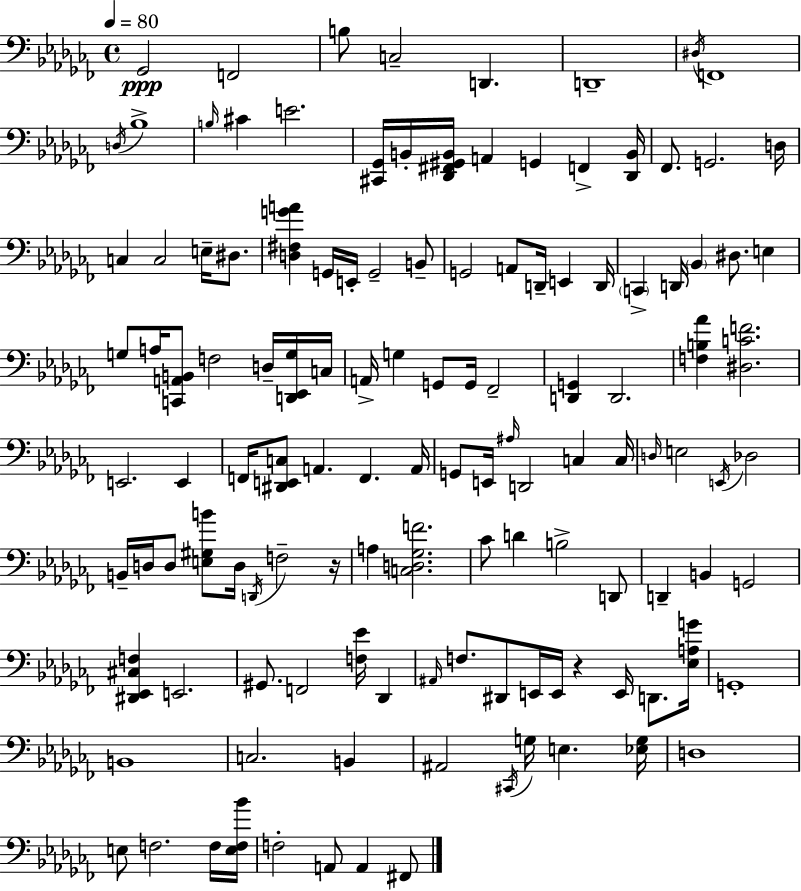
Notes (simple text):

Gb2/h F2/h B3/e C3/h D2/q. D2/w {D#3/s} F2/w {D3/s} Bb3/w {B3/s} C#4/q E4/h. [C#2,Gb2]/s B2/s [Db2,F#2,G#2,B2]/s A2/q G2/q F2/q [Db2,B2]/s Fb2/e. G2/h. D3/s C3/q C3/h E3/s D#3/e. [D3,F#3,G4,A4]/q G2/s E2/s G2/h B2/e G2/h A2/e D2/s E2/q D2/s C2/q D2/s Bb2/q D#3/e. E3/q G3/e A3/s [C2,A2,B2]/e F3/h D3/s [D2,Eb2,G3]/s C3/s A2/s G3/q G2/e G2/s Fb2/h [D2,G2]/q D2/h. [F3,B3,Ab4]/q [D#3,C4,F4]/h. E2/h. E2/q F2/s [D#2,E2,C3]/e A2/q. F2/q. A2/s G2/e E2/s {A#3/s} D2/h C3/q C3/s {D3/s} E3/h {E2/s} Db3/h B2/s D3/s D3/e [E3,G#3,B4]/e D3/s {D2/s} F3/h R/s A3/q [C3,D3,Gb3,F4]/h. Cb4/e D4/q B3/h D2/e D2/q B2/q G2/h [D#2,Eb2,C#3,F3]/q E2/h. G#2/e. F2/h [F3,Eb4]/s Db2/q {A#2/s} F3/e. D#2/e E2/s E2/s R/q E2/s D2/e. [Eb3,A3,G4]/s G2/w B2/w C3/h. B2/q A#2/h {C#2/s} G3/s E3/q. [Eb3,G3]/s D3/w E3/e F3/h. F3/s [E3,F3,Bb4]/s F3/h A2/e A2/q F#2/e